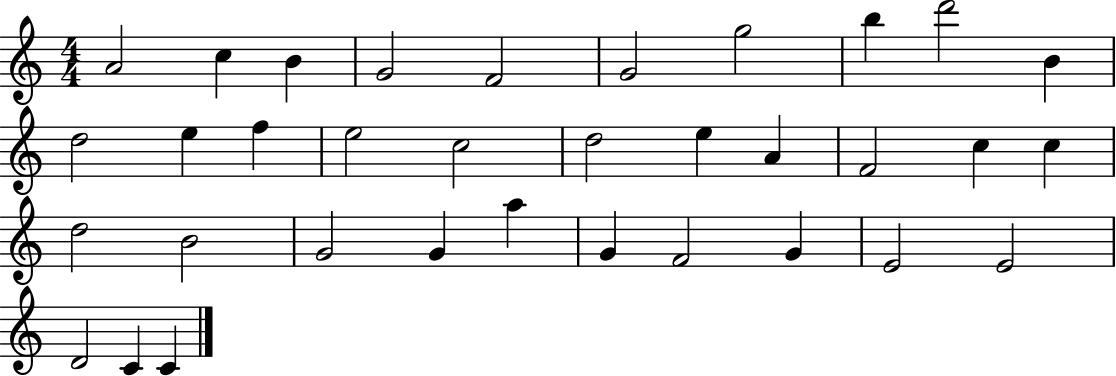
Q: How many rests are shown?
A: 0